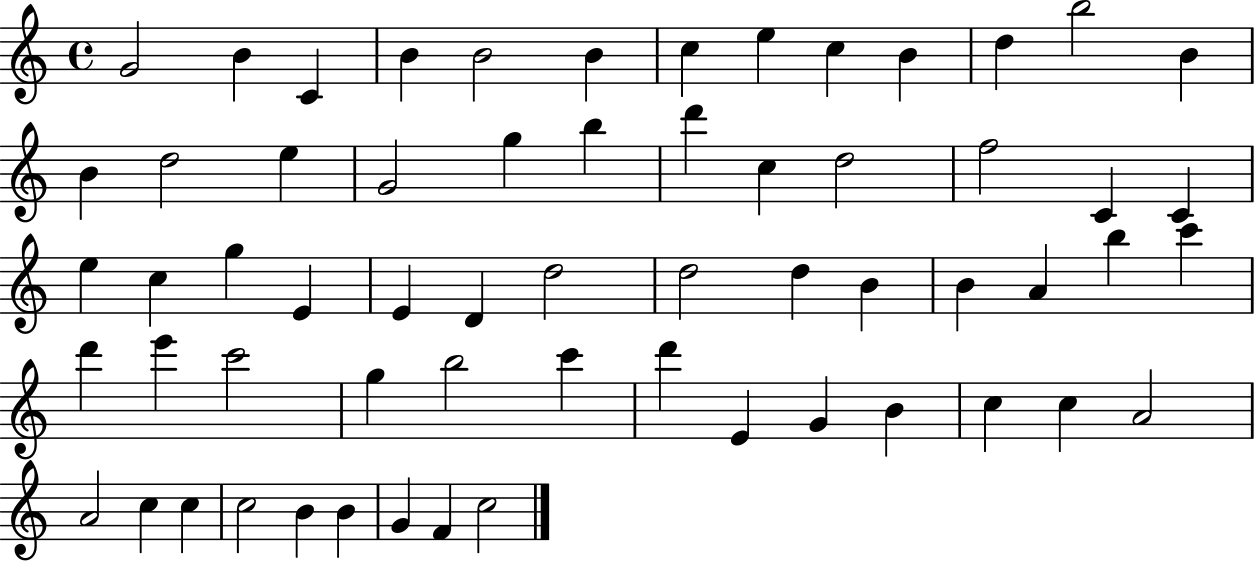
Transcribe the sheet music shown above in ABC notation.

X:1
T:
M:C
L:1/8
K:C
G4 B2 C2 | B2 B4 B2 | c2 e2 c2 B2 | d2 b4 B2 |
B2 d4 e2 | G4 g2 b2 | d'2 c2 d4 | f4 C2 C2 |
e2 c2 g2 E2 | E2 D2 d4 | d4 d2 B2 | B2 A2 b2 c'2 |
d'2 e'2 c'4 | g2 b4 c'2 | d'2 E2 G2 B2 | c2 c2 A4 |
A4 c2 c2 | c4 B2 B2 | G2 F2 c4 |]